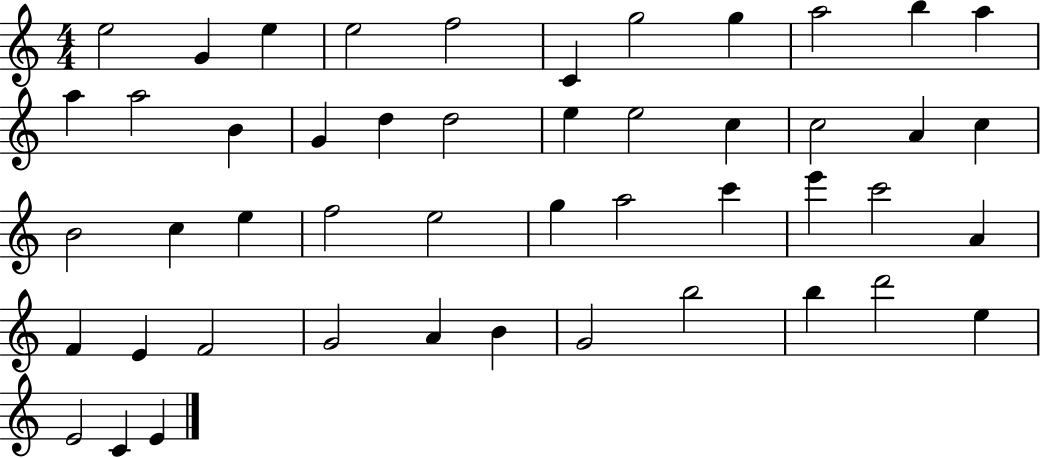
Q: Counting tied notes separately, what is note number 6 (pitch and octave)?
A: C4